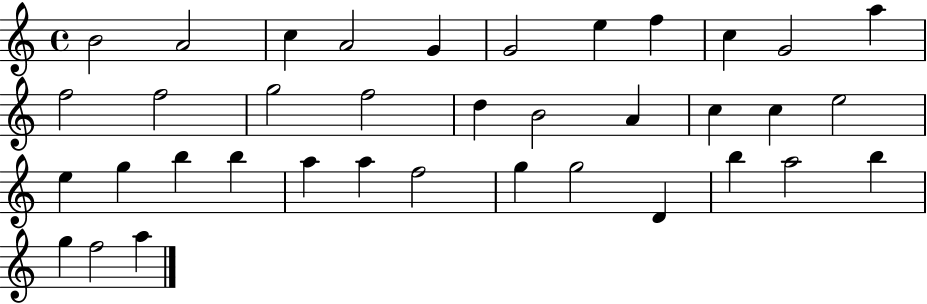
B4/h A4/h C5/q A4/h G4/q G4/h E5/q F5/q C5/q G4/h A5/q F5/h F5/h G5/h F5/h D5/q B4/h A4/q C5/q C5/q E5/h E5/q G5/q B5/q B5/q A5/q A5/q F5/h G5/q G5/h D4/q B5/q A5/h B5/q G5/q F5/h A5/q